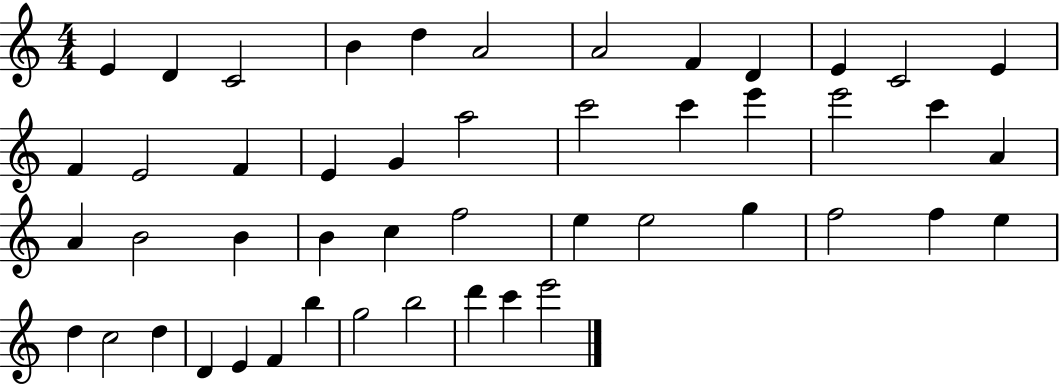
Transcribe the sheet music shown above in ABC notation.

X:1
T:
M:4/4
L:1/8
K:C
E2 D2 C4 | B2 d2 A4 | A4 F2 D2 | E2 C4 E2 |
F2 E4 F2 | E2 G2 a4 | c'4 c'2 e'2 | e'4 c'2 A2 |
A2 B4 B2 | B2 c2 f4 | e2 e4 g2 | f4 f2 e2 |
d2 c4 d2 | D2 E2 F2 b2 | g4 b4 | d'2 c'2 e'4 |]